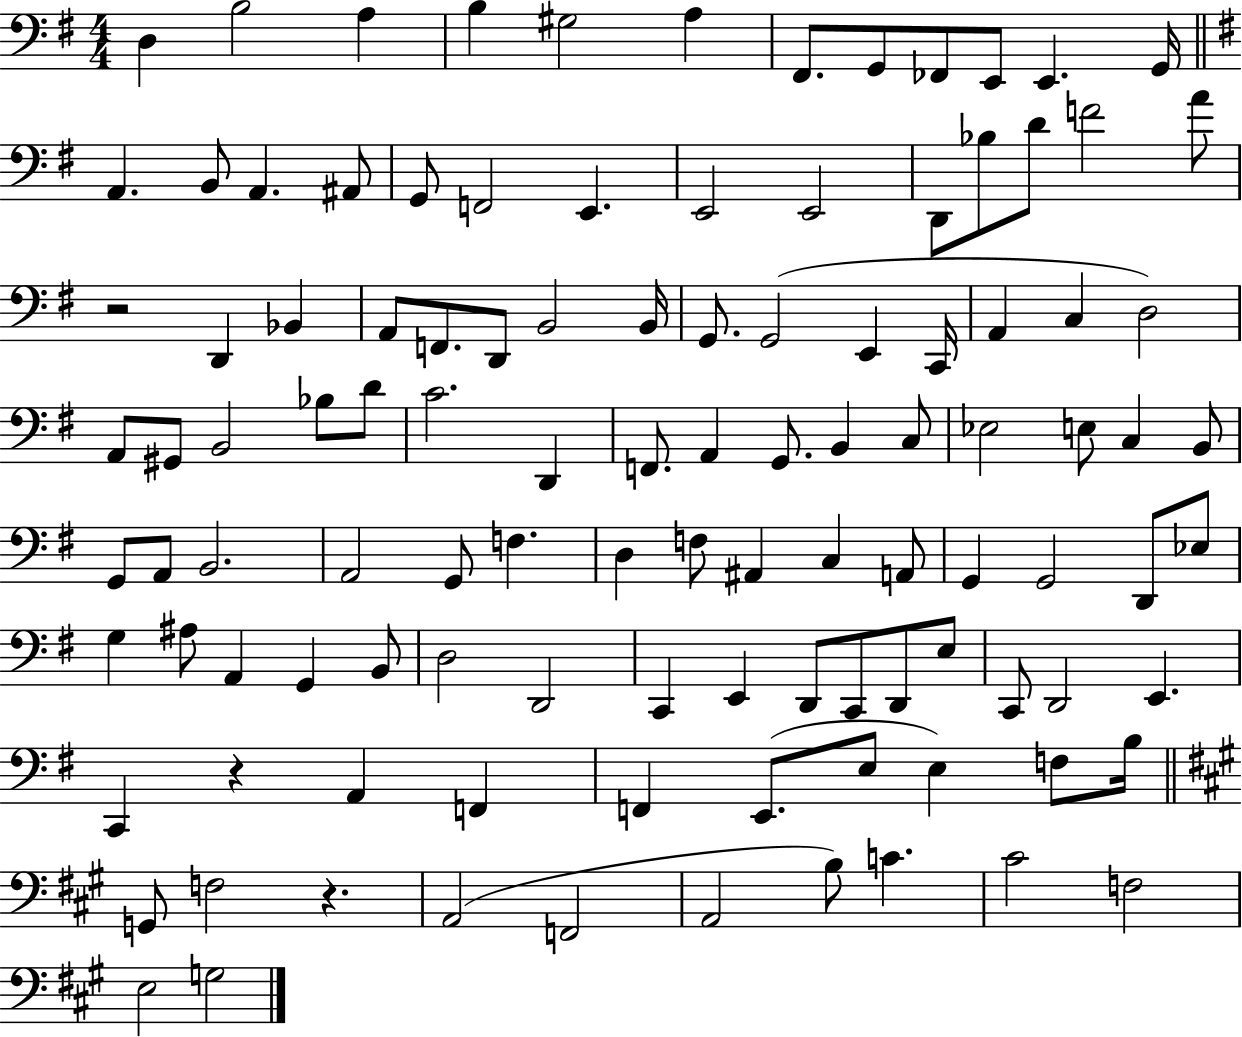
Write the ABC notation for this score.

X:1
T:
M:4/4
L:1/8
K:G clef=bass
D,2 B,4 A,2 | B,2 ^G,4 A,2 | F,,3/2 G,, _F,, E,, E,,3 G,,/2 ||
K:G clef=bass
A,,3 B,, A,,3 ^A,, | G,, =F,,4 E,,3 | E,,4 E,,4 | D,, _B, D =F4 A |
z4 D,,2 _B,,2 | A,, =F,,3/2 D,, B,,4 B,,/2 | G,,3/2 (G,,4 E,,2 C,,/2 | A,,2 C,2 D,4) |
A,, ^G,, B,,4 _B, D | C6 D,,2 | =F,,3/2 A,,2 G,,3/2 B,,2 C, | _E,4 =E, C,2 B,, |
G,, A,, B,,6 | A,,4 G,, =F,3 | D,2 =F, ^A,,2 C,2 =A,, | G,,2 G,,4 D,, _E, |
G,2 ^A, =A,,2 G,,2 B,, | D,4 D,,4 | C,,2 E,,2 D,, C,, D,, E, | C,, D,,4 E,,3 |
C,,2 z2 A,,2 =F,,2 | =F,,2 (E,,3/2 E, E,2) =F, B,/2 ||
K:A clef=bass
=G,, =F,4 z3 | (A,,4 =F,,4 | A,,4 B,) =C3 | C4 =F,4 |
E,4 =G,4 |]